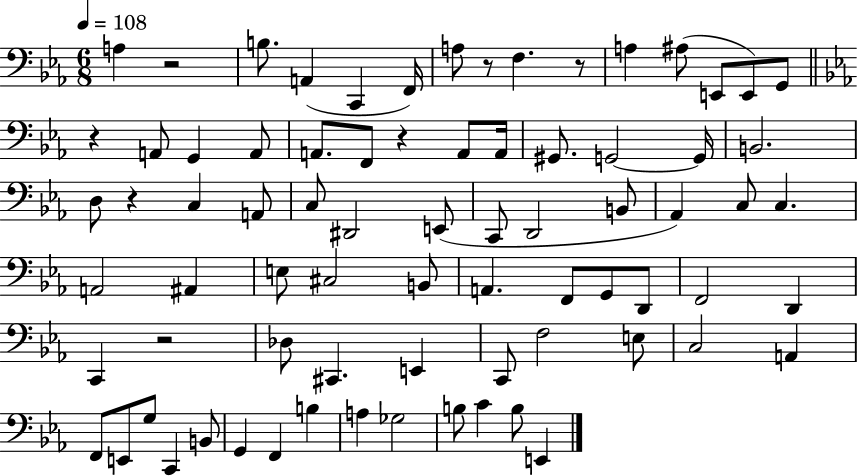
X:1
T:
M:6/8
L:1/8
Q:1/4=108
K:Eb clef=bass
=A,2 z4 | =B,3/2 (=A,,2 C,,2 F,,/2) | =A, z F,3 z | =A,2 (^A, =E,, =E,,) G,, ||
K:Eb clef=bass
z2 =A,, G,,2 =A,, | =A,,3/2 F,, z2 =A,, =A,,/2 | ^G,,3/2 =G,,4- =G,,/2 | =B,,6 |
D, z2 C,2 =A,, | C, ^D,,4 (=E,, | C,, D,,4 =B,, | A,,2) C, C,3 |
=A,,4 ^A,,2 | =E, ^C,4 =B,, | =A,,3 F,, G,, D,, | F,,4 D,,2 |
C,,2 z4 | _D, ^C,,3 =E,,2 | C,, F,4 =E, | C,4 =A,,2 |
F,, =E,, G, C,,2 =B,, | G,,2 F,,2 =B,2 | =A,2 _G,4 | =B, C2 =B, =E,,2 |]